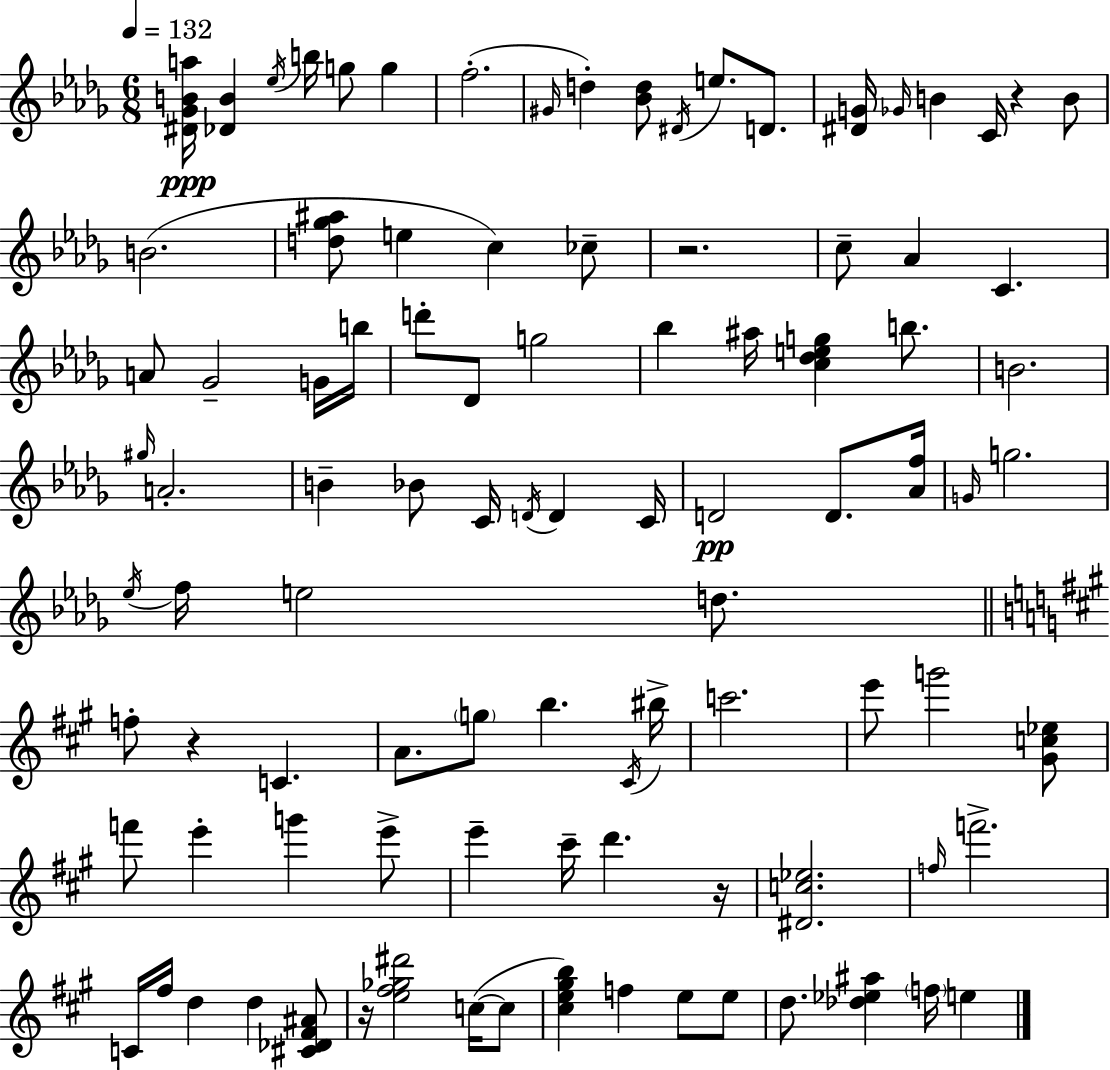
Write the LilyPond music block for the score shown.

{
  \clef treble
  \numericTimeSignature
  \time 6/8
  \key bes \minor
  \tempo 4 = 132
  <dis' ges' b' a''>16\ppp <des' b'>4 \acciaccatura { ees''16 } b''16 g''8 g''4 | f''2.-.( | \grace { gis'16 } d''4-.) <bes' d''>8 \acciaccatura { dis'16 } e''8. d'8. | <dis' g'>16 \grace { ges'16 } b'4 c'16 r4 b'8 | \break b'2.( | <d'' ges'' ais''>8 e''4 c''4) ces''8-- | r2. | c''8-- aes'4 c'4. | \break a'8 ges'2-- g'16 b''16 | d'''8-. des'8 g''2 | bes''4 ais''16 <c'' des'' e'' g''>4 b''8. | b'2. | \break \grace { gis''16 } a'2.-. | b'4-- bes'8 c'16 \acciaccatura { d'16 } d'4 c'16 | d'2\pp d'8. <aes' f''>16 | \grace { g'16 } g''2. | \break \acciaccatura { ees''16 } f''16 e''2 d''8. | \bar "||" \break \key a \major f''8-. r4 c'4. | a'8. \parenthesize g''8 b''4. \acciaccatura { cis'16 } bis''16-> | c'''2. | e'''8 g'''2 <gis' c'' ees''>8 | \break f'''8 e'''4-. g'''4 e'''8-> | e'''4-- cis'''16-- d'''4. r16 | <dis' c'' ees''>2. | \grace { f''16 } f'''2.-> | \break c'16 fis''16 d''4 d''4 <cis' des' fis' ais'>8 | r16 <e'' fis'' ges'' dis'''>2 c''16~( c''8 | <cis'' e'' gis'' b''>4) f''4 e''8 e''8 | d''8. <des'' ees'' ais''>4 \parenthesize f''16 e''4 | \break \bar "|."
}